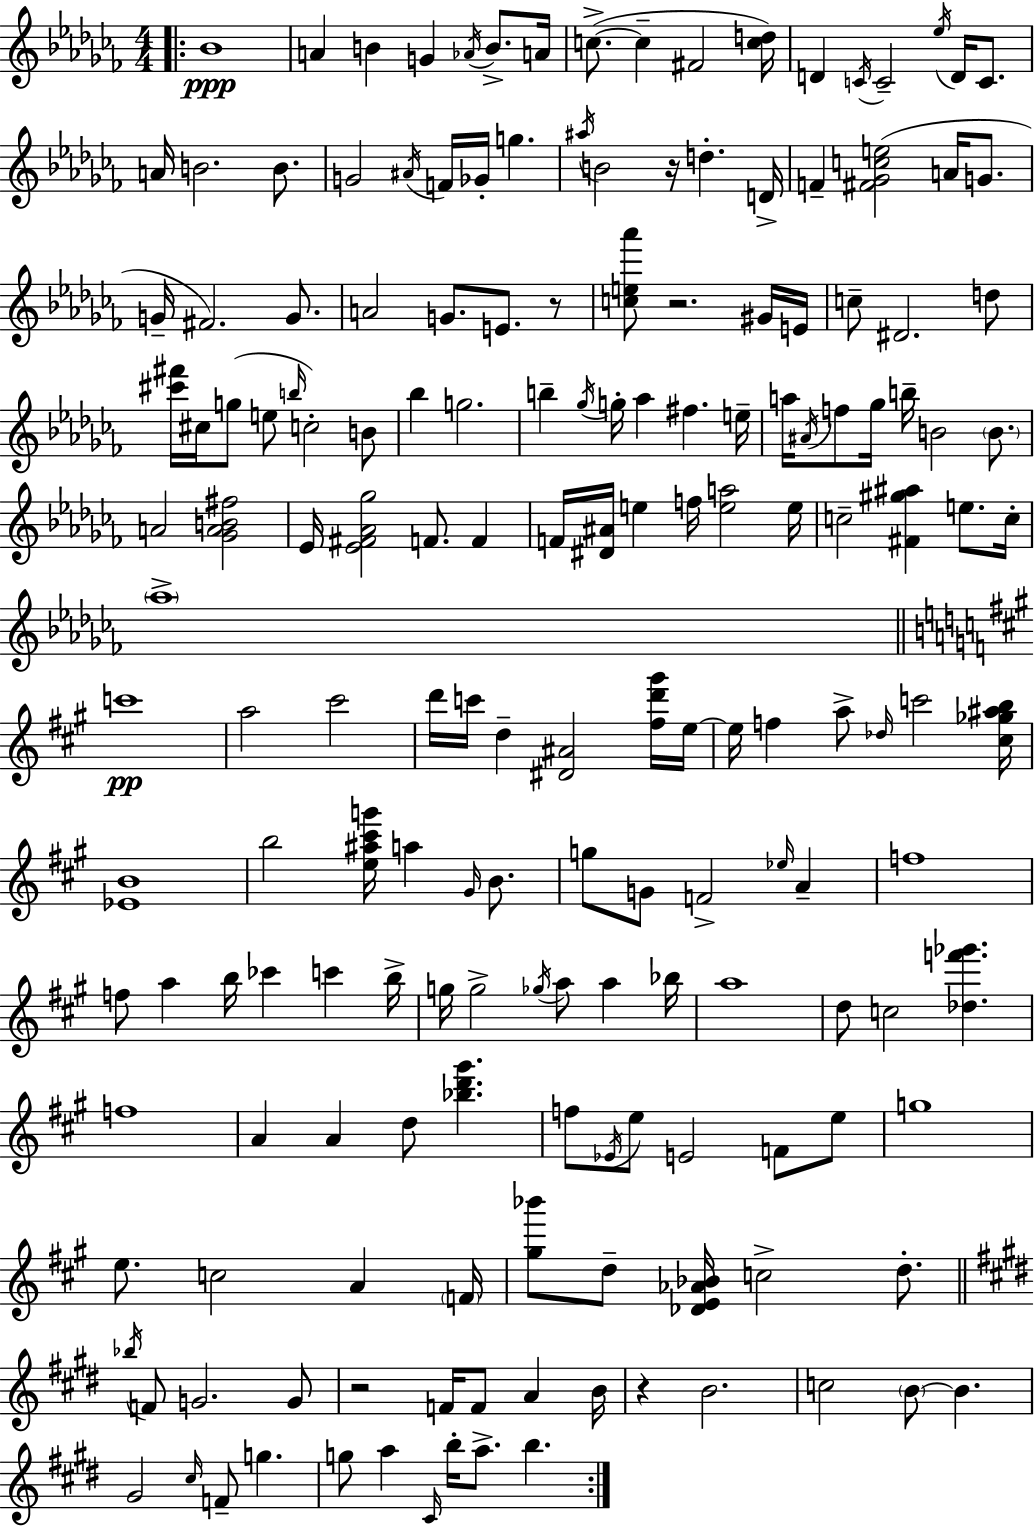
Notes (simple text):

Bb4/w A4/q B4/q G4/q {Ab4/s} B4/e. A4/s C5/e. C5/q F#4/h [C5,D5]/s D4/q {C4/s} C4/h {Eb5/s} D4/s C4/e. A4/s B4/h. B4/e. G4/h {A#4/s} F4/s Gb4/s G5/q. {A#5/s} B4/h R/s D5/q. D4/s F4/q [F#4,Gb4,C5,E5]/h A4/s G4/e. G4/s F#4/h. G4/e. A4/h G4/e. E4/e. R/e [C5,E5,Ab6]/e R/h. G#4/s E4/s C5/e D#4/h. D5/e [C#6,F#6]/s C#5/s G5/e E5/e {B5/s} C5/h B4/e Bb5/q G5/h. B5/q {Gb5/s} G5/s Ab5/q F#5/q. E5/s A5/s {A#4/s} F5/e Gb5/s B5/s B4/h B4/e. A4/h [Gb4,A4,B4,F#5]/h Eb4/s [Eb4,F#4,Ab4,Gb5]/h F4/e. F4/q F4/s [D#4,A#4]/s E5/q F5/s [E5,A5]/h E5/s C5/h [F#4,G#5,A#5]/q E5/e. C5/s Ab5/w C6/w A5/h C#6/h D6/s C6/s D5/q [D#4,A#4]/h [F#5,D6,G#6]/s E5/s E5/s F5/q A5/e {Db5/s} C6/h [C#5,Gb5,A#5,B5]/s [Eb4,B4]/w B5/h [E5,A#5,C#6,G6]/s A5/q {G#4/s} B4/e. G5/e G4/e F4/h {Eb5/s} A4/q F5/w F5/e A5/q B5/s Cb6/q C6/q B5/s G5/s G5/h {Gb5/s} A5/e A5/q Bb5/s A5/w D5/e C5/h [Db5,F6,Gb6]/q. F5/w A4/q A4/q D5/e [Bb5,D6,G#6]/q. F5/e {Eb4/s} E5/e E4/h F4/e E5/e G5/w E5/e. C5/h A4/q F4/s [G#5,Bb6]/e D5/e [Db4,E4,Ab4,Bb4]/s C5/h D5/e. {Bb5/s} F4/e G4/h. G4/e R/h F4/s F4/e A4/q B4/s R/q B4/h. C5/h B4/e B4/q. G#4/h {C#5/s} F4/e G5/q. G5/e A5/q {C#4/s} B5/s A5/e. B5/q.